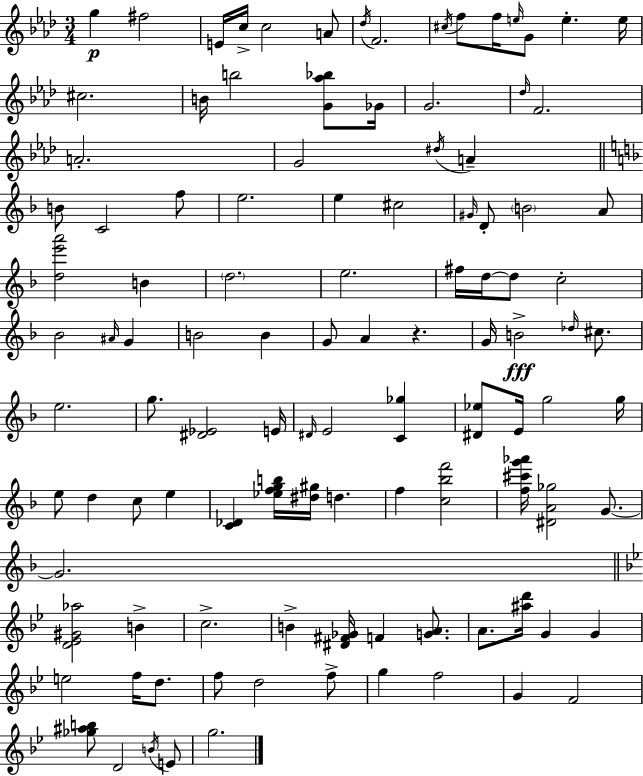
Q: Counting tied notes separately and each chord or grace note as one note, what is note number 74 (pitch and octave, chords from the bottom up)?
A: [D#5,G#5]